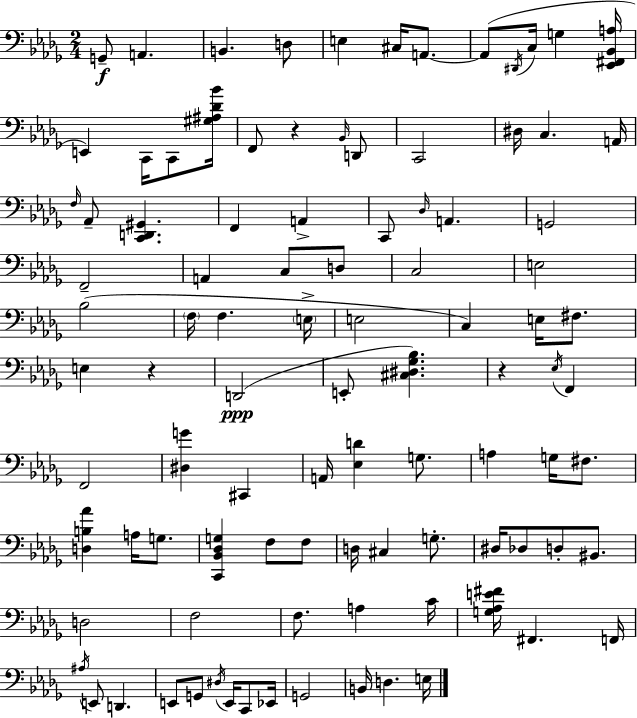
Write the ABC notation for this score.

X:1
T:
M:2/4
L:1/8
K:Bbm clef=bass
!f!!tenuto!=G,, =A,,3 | =B,,3 =D, | =E,2 ^C,/2 =A,,3/2- | (=A,, {/^D,,/2} C,/2 =G,2 [E,,^F,,B,,=A,]/2 |
=E,,2) C,,/2 C,, [^G,^A,DB]/2 | F,, z2 {B,,/2} =D,, | C,,4 | ^D,/2 C,3 =A,,/2 |
{F,/2} !tenuto!A,, [C,,=D,,^G,,]3 | F,,2 !accent!=A,,2 | C,, {D,/2} =A,,3 | =G,,4 |
!tenuto!F,,4 | =A,,2 C, =D, | C,4 | =E,4 |
(B,4 | F,/2 F,3 !accent!=E,/2 | =E,4 | C,2) =E,/2 ^F,3/2 |
=E,2 z2 | (!ppp!=D,,4 | .=E,, [^C,^D,G,B,]3) | z2 {/E,/2} F,,2 |
F,,4 | [^D,=G]2 ^C,,2 | =A,,/2 [E,=D]2 =G,3/2 | =A,2 =G,/2 ^F,3/2 |
[=D,=B,A]2 =A,/2 =G,3/2 | [C,,B,,D,=G,]2 F, F, | =D,/2 ^C,2 .=G,3/2 | ^D,/2 _D, .=D, ^B,,3/2 |
=D,4 | F,4 | F,3/2 =A,2 C/2 | [=G,A,=E^F]/2 ^F,,3 =F,,/2 |
{/^A,/2} =E,, =D,,3 | =E,, =G,, {/^D,/2} =E,,/2 C,, _E,,/2 | =G,,4 | =B,,/2 =D,3 =E,/2 |]